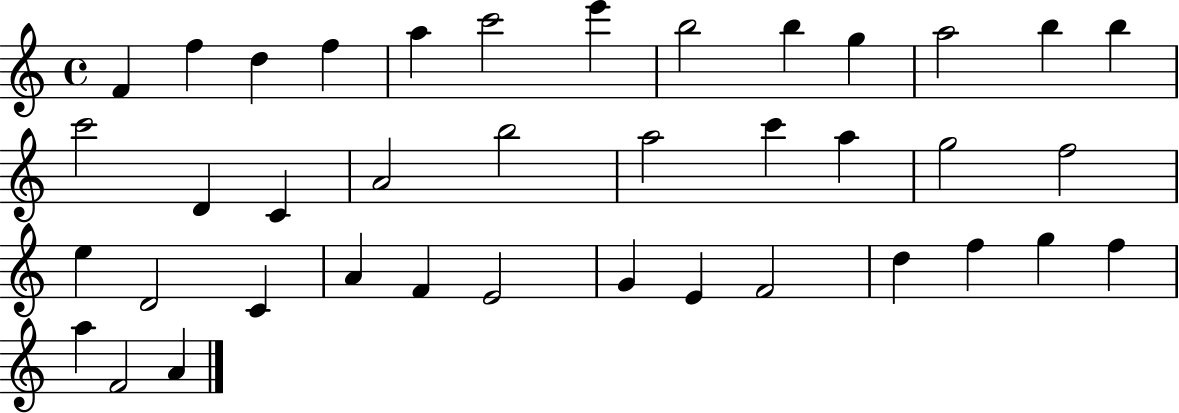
F4/q F5/q D5/q F5/q A5/q C6/h E6/q B5/h B5/q G5/q A5/h B5/q B5/q C6/h D4/q C4/q A4/h B5/h A5/h C6/q A5/q G5/h F5/h E5/q D4/h C4/q A4/q F4/q E4/h G4/q E4/q F4/h D5/q F5/q G5/q F5/q A5/q F4/h A4/q